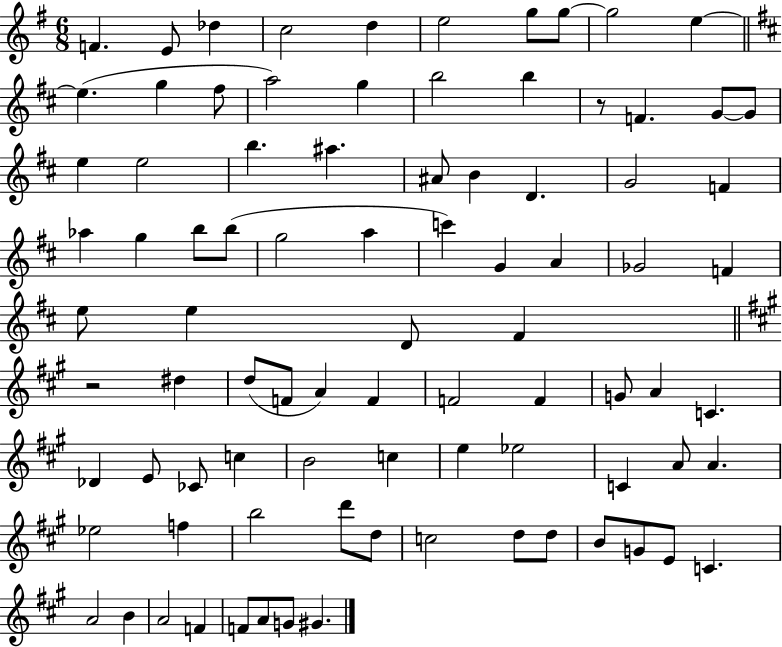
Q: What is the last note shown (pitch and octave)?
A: G#4